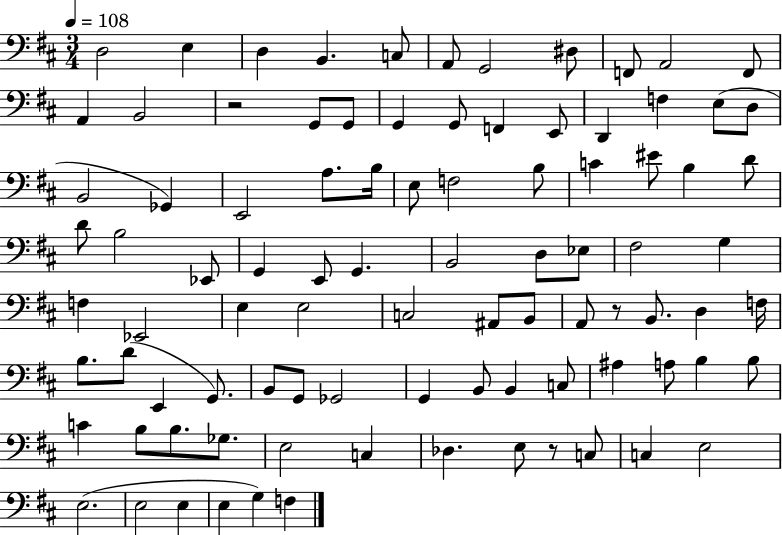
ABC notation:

X:1
T:
M:3/4
L:1/8
Q:1/4=108
K:D clef=bass
D,4 E,2 | D,2 B,,3 =C, | A,, G,,4 ^D, | =F,, A,,4 =F,, |
A,,2 B,,4 | z4 G,, G,, | G,,2 G,, =F,,2 E,, | D,,2 =F,2 (E, D, |
B,,4 _G,,2) | E,,4 A,3/2 B,/2 | E, =F,4 B, | =C2 ^E B,2 D |
D B,4 _E,, | G,,2 E,, G,,3 | B,,4 D, _E, | F,4 G,2 |
=F,2 _E,,4 | E,2 E,4 | =C,4 ^A,, B,, | A,, z B,,3/2 D,2 =F,/2 |
B,3/2 (D E,,2 G,,3/2) | B,, G,, _G,,4 | G,,2 B,, B,,2 =C, | ^A,2 =A, B,2 B, |
=C2 B, B,3/2 _G,3/2 | E,4 =C,2 | _D,3 E, z =C, | =C,2 E,4 |
(E,6 | E,4 E,2 | E,2 G,2) =F,2 |]